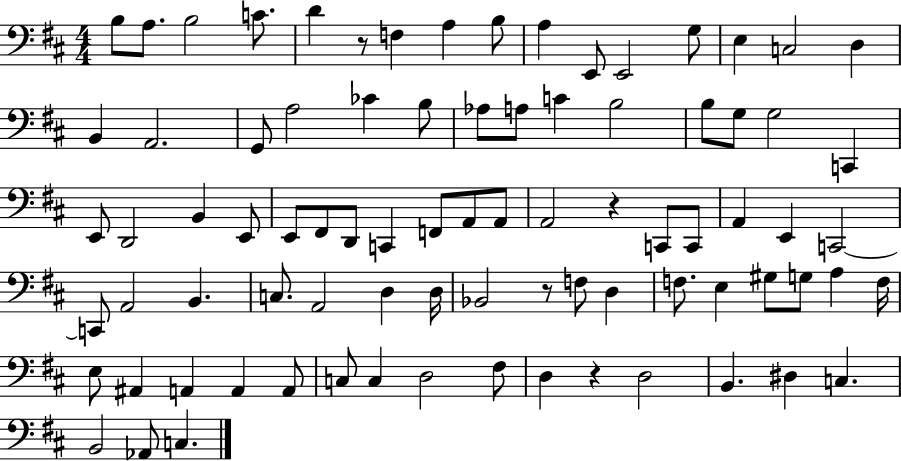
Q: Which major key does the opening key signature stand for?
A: D major